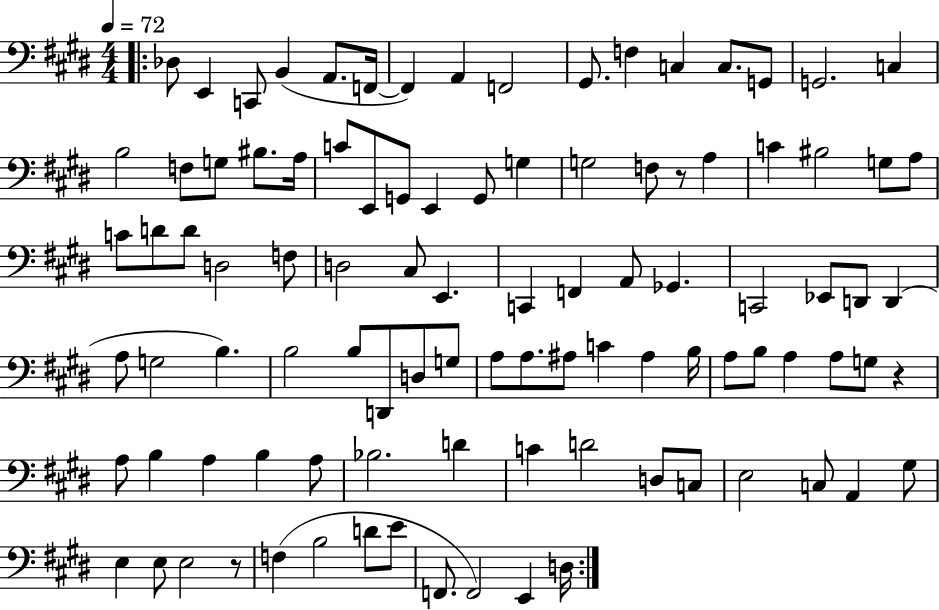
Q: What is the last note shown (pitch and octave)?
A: D3